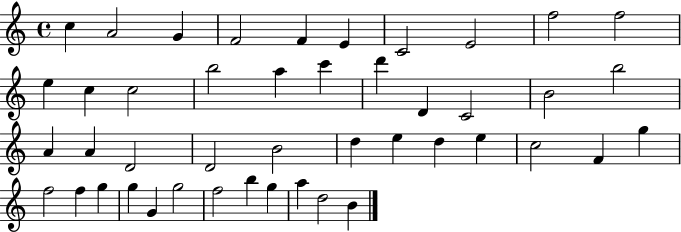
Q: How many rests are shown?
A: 0